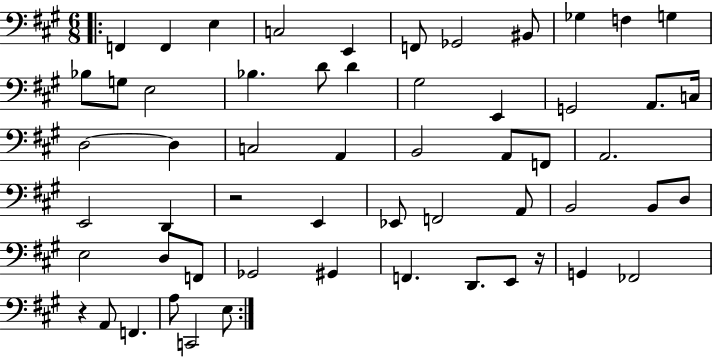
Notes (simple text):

F2/q F2/q E3/q C3/h E2/q F2/e Gb2/h B#2/e Gb3/q F3/q G3/q Bb3/e G3/e E3/h Bb3/q. D4/e D4/q G#3/h E2/q G2/h A2/e. C3/s D3/h D3/q C3/h A2/q B2/h A2/e F2/e A2/h. E2/h D2/q R/h E2/q Eb2/e F2/h A2/e B2/h B2/e D3/e E3/h D3/e F2/e Gb2/h G#2/q F2/q. D2/e. E2/e R/s G2/q Fb2/h R/q A2/e F2/q. A3/e C2/h E3/e